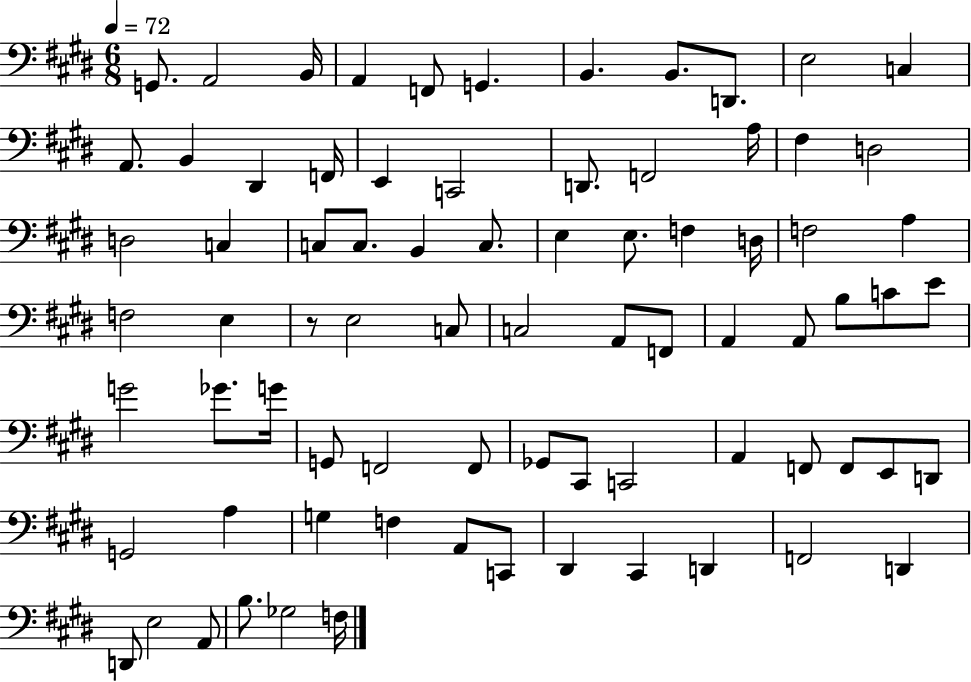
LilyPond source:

{
  \clef bass
  \numericTimeSignature
  \time 6/8
  \key e \major
  \tempo 4 = 72
  g,8. a,2 b,16 | a,4 f,8 g,4. | b,4. b,8. d,8. | e2 c4 | \break a,8. b,4 dis,4 f,16 | e,4 c,2 | d,8. f,2 a16 | fis4 d2 | \break d2 c4 | c8 c8. b,4 c8. | e4 e8. f4 d16 | f2 a4 | \break f2 e4 | r8 e2 c8 | c2 a,8 f,8 | a,4 a,8 b8 c'8 e'8 | \break g'2 ges'8. g'16 | g,8 f,2 f,8 | ges,8 cis,8 c,2 | a,4 f,8 f,8 e,8 d,8 | \break g,2 a4 | g4 f4 a,8 c,8 | dis,4 cis,4 d,4 | f,2 d,4 | \break d,8 e2 a,8 | b8. ges2 f16 | \bar "|."
}